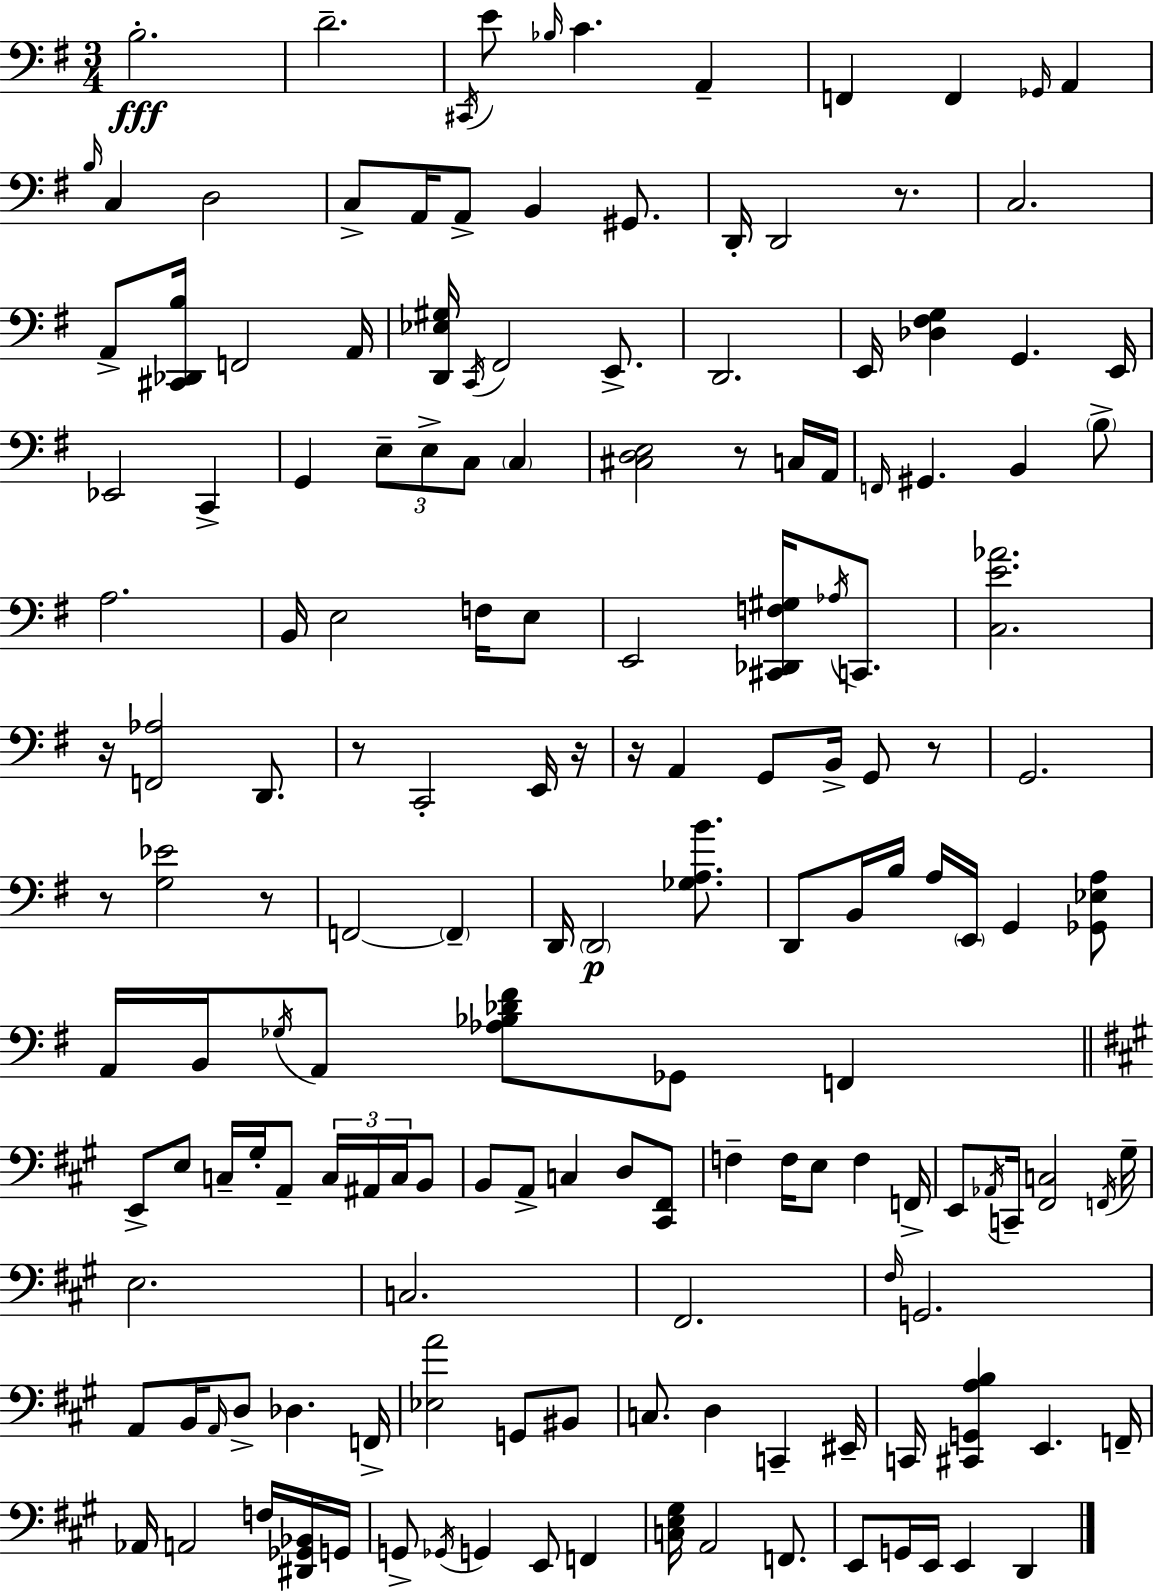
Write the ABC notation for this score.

X:1
T:
M:3/4
L:1/8
K:Em clef=bass
!fff!.B,6 | !tenuto!D6 | {/^C,,/2} E {_B,/2} =C3 !tenuto!A,,2 | =F,,2 =F,,2 {_G,,/2} A,,2 |
{B,/2} C,2 D,4 | !accent!C, A,,/2 !accent!A,, B,,2 ^G,,3/2 | .D,,/2 D,,4 z3/2 | C,6 |
!accent!A,, [^C,,_D,,B,]/2 =F,,4 A,,/2 | [D,,_E,^G,]/2 {/C,,/2} F,,4 !accent!=E,,3/2 | D,,6 | E,,/2 [_D,F,G,]2 G,,3 E,,/2 |
_E,,4 !accent!C,,2 | G,,2 (3!tenuto!E, !accent!E, C, C,2 | [^C,D,E,]4 z =C,/2 A,,/2 | {=F,,/2} ^G,,3 B,,2 !accent!B, |
A,6 | B,,/2 E,4 =F,/2 E, | E,,4 [^C,,_D,,=F,^G,]/2 {/_A,/2} =C,,3/2 | [C,E_A]6 |
z/2 [=F,,_A,]4 D,,3/2 | z .C,,4 E,,/2 z/2 | z/2 A,,2 G,, !accent!B,,/2 G,, z | G,,6 |
z [G,_E]4 z | =F,,4- !tenuto!=F,,2 | D,,/2 !p!D,,4 [_G,A,B]3/2 | D,, B,,/2 B,/2 A,/2 E,,/2 G,,2 [_G,,_E,A,] |
A,,/2 B,,/2 {/_G,/2} A,, [_A,_B,_DF] _G,, =F,,2 ||
K:A clef=bass
!accent!E,, E, !tenuto!=C,/2 .G,/2 !tenuto!A,, (3=C,/2 ^A,,/2 =C,/2 B,, | B,, !accent!A,, =C,2 D, [^C,,F,,] | !tenuto!=F,2 =F,/2 E, =F,2 !accent!=F,,/2 | E,, {/_A,,/2} !tenuto!=C,,/2 [F,,=C,]4 {/=F,,/2} !tenuto!G,/2 |
E,6 | =C,6 | F,,6 | {F,/2} =G,,6 |
A,, B,,/2 {A,,/2} !accent!D, _D,3 !accent!=F,,/2 | [_E,A]4 =G,, ^B,, | =C,3/2 D,2 !tenuto!=C,,2 !tenuto!^E,,/2 | =C,,/2 [^C,,=G,,A,B,]2 E,,3 !tenuto!=F,,/2 |
_A,,/2 =A,,4 =F,/2 [^D,,_G,,_B,,]/2 =G,,/2 | !accent!=G,, {/_G,,/2} =G,,2 E,, =F,,2 | [=C,E,G,]/2 A,,4 =F,,3/2 | E,, =G,,/2 E,,/2 E,,2 D,,2 |]